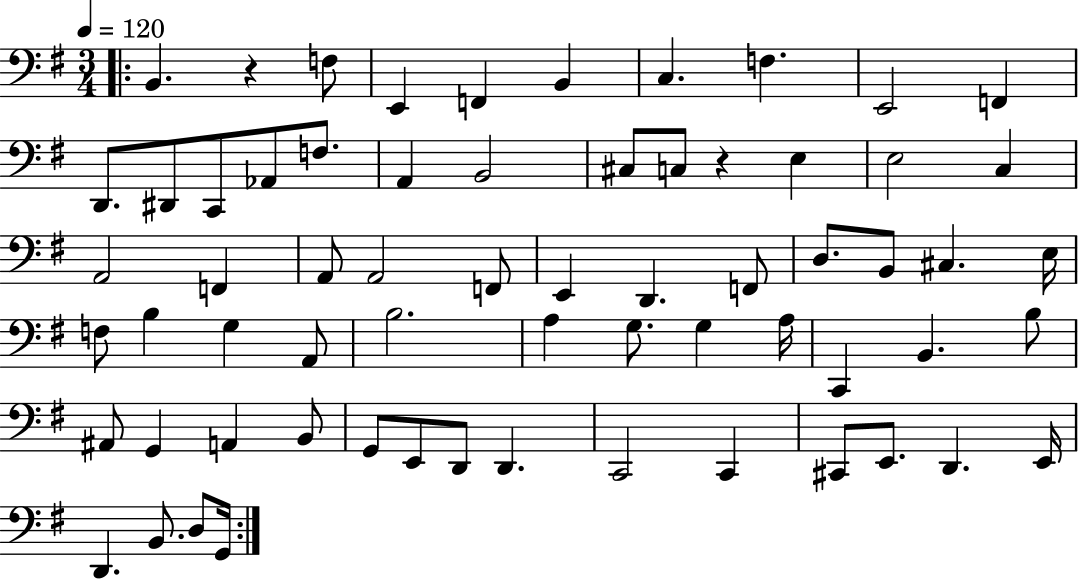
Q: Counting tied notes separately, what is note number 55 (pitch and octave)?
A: C2